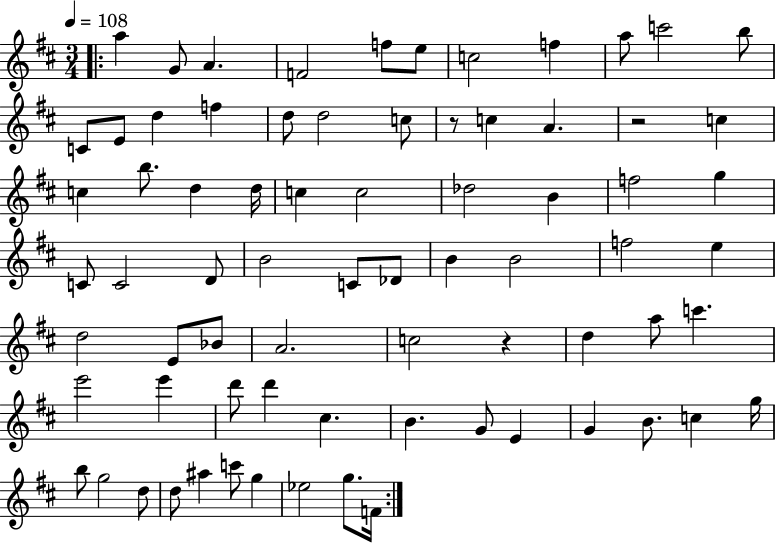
X:1
T:
M:3/4
L:1/8
Q:1/4=108
K:D
|: a2 G A3 | =F4 =f e | =c4 =f2 | a =c'4 b |
=C E d2 =f2 | d d4 =c | z =c2 A3 | z4 =c2 |
=c2 b3/2 d2 d/2 | =c2 =c4 | _d4 B2 | =f4 g2 |
=C =C4 D | B4 =C _D | B2 B4 | =f4 e2 |
d4 E _B | A6 | =c4 z2 | d2 a =c'3 |
e'4 e'2 | d' d'2 c3 | B3 G E2 | G2 B3/2 =c2 g/2 |
b g4 d | d ^a2 =c' g2 | _e4 g3/2 =F/2 :|